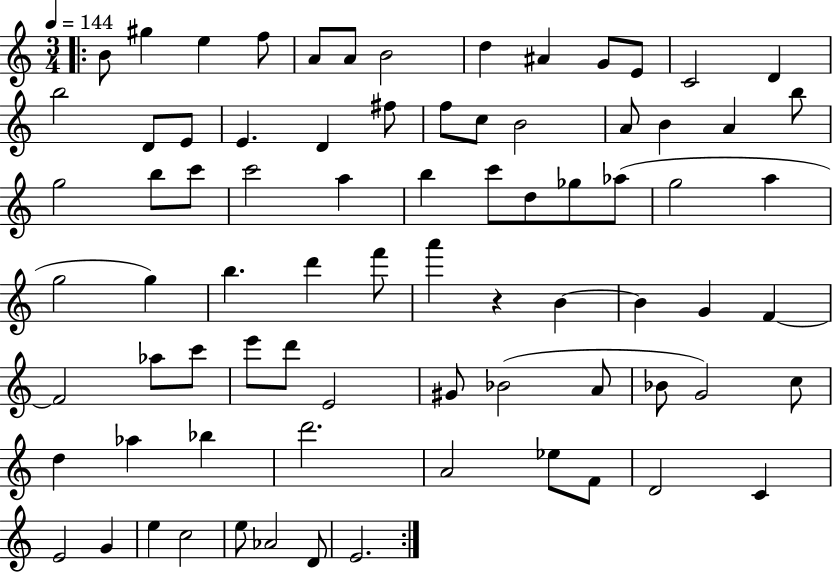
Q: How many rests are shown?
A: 1